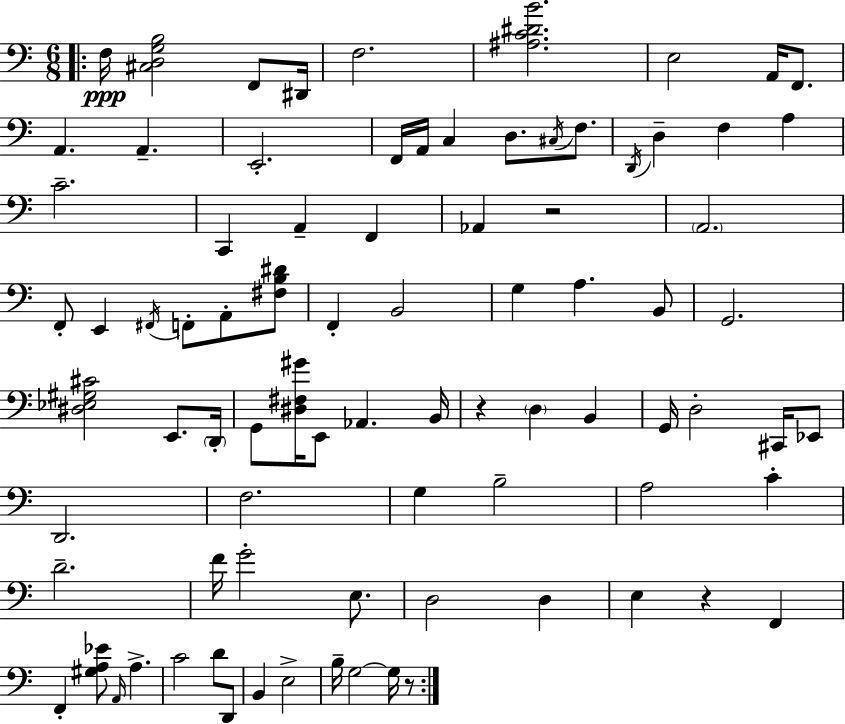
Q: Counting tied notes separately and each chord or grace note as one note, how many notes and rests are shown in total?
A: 84